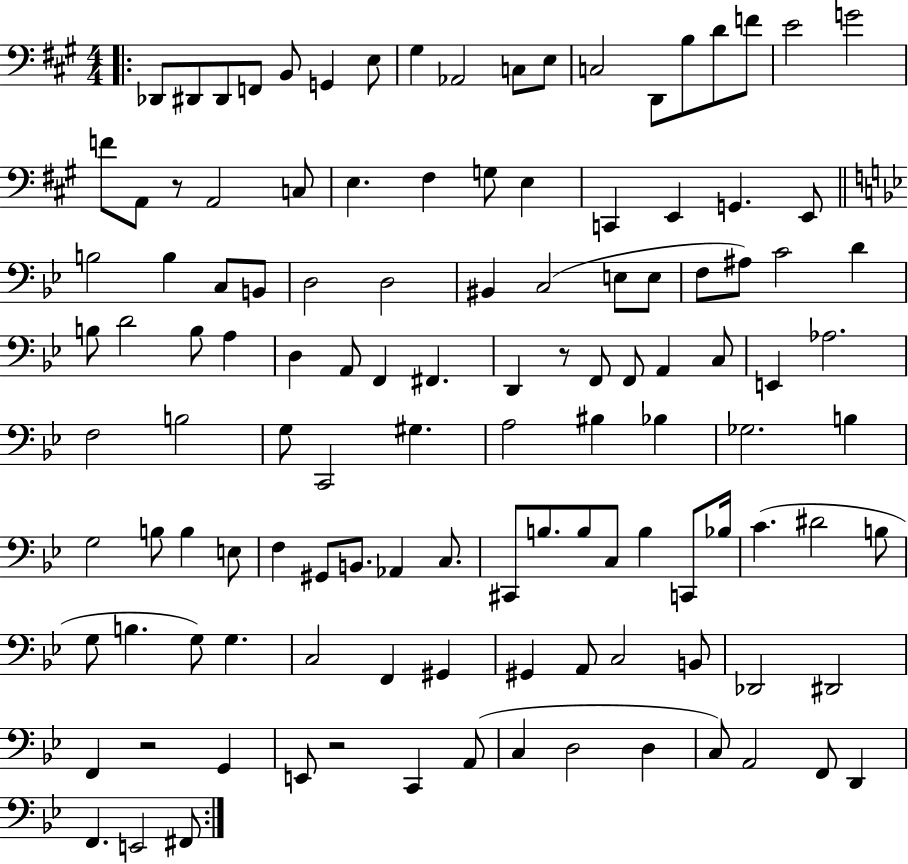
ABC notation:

X:1
T:
M:4/4
L:1/8
K:A clef=bass
|: _D,, ^D,, ^D,, =F,, B,, =G,,2 E, | G,2 _A,,4 =C, E, | =C,4 D,, B, D =F | E4 =G4 |
=F A,, z A,,4 =C, | E,3 F,2 =G, E,2 | =C,,2 E,,2 =G,,3 E,, ||
K:Bb clef=bass
=B,4 =B,2 C, =B,, | D,4 D,4 | ^B,,2 (C,4 =E, =E, | F, ^A,) C4 D2 |
=B, D4 =B, A,2 | D,2 A,, F,,2 ^F,,3 | D,,2 z F,, F,, A,,2 C, | =E,,2 _A,6 |
F,4 =B,4 | G, C,,4 ^G,3 | A,4 ^B,2 _B,2 | _G,6 =B,2 |
G,4 =B, =B,2 =E, | F,2 ^G,, =B,,3/2 _A,,2 C,3/2 | ^C,, =B,3/2 =B, =C, =B,2 =C,, _B,/2 | (C3 ^D4 =B, |
G, =B,3 G,) G,3 | C,4 F,,2 ^G,,2 | ^G,,2 A,, C,4 =B,, | _D,,4 ^D,,4 |
F,,2 z4 G,,2 | =E,, z4 C,,2 (A,, | C,2 D,4 D,2 | C,) A,,4 F,, D,,2 |
F,,3 =E,,4 ^F,, :|